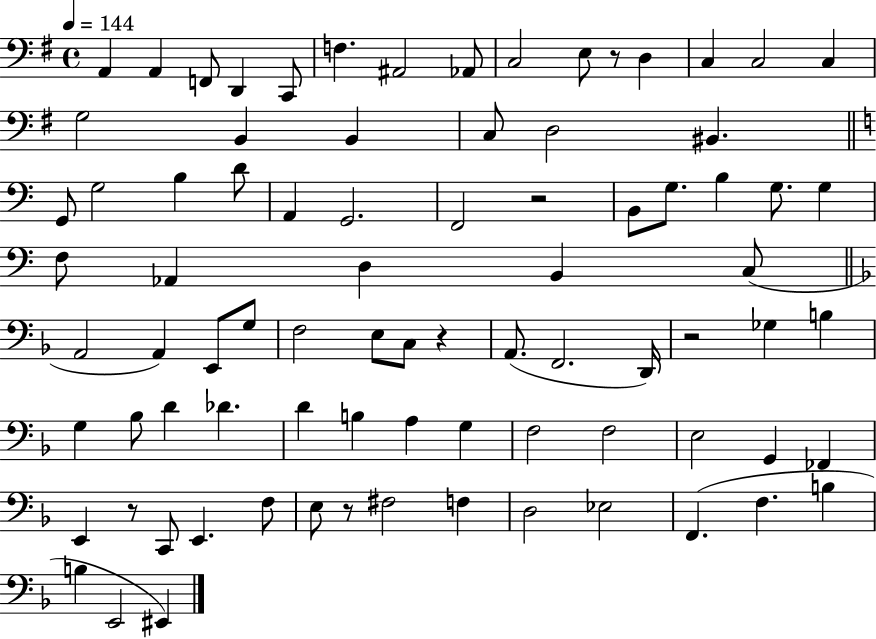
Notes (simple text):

A2/q A2/q F2/e D2/q C2/e F3/q. A#2/h Ab2/e C3/h E3/e R/e D3/q C3/q C3/h C3/q G3/h B2/q B2/q C3/e D3/h B#2/q. G2/e G3/h B3/q D4/e A2/q G2/h. F2/h R/h B2/e G3/e. B3/q G3/e. G3/q F3/e Ab2/q D3/q B2/q C3/e A2/h A2/q E2/e G3/e F3/h E3/e C3/e R/q A2/e. F2/h. D2/s R/h Gb3/q B3/q G3/q Bb3/e D4/q Db4/q. D4/q B3/q A3/q G3/q F3/h F3/h E3/h G2/q Fb2/q E2/q R/e C2/e E2/q. F3/e E3/e R/e F#3/h F3/q D3/h Eb3/h F2/q. F3/q. B3/q B3/q E2/h E#2/q